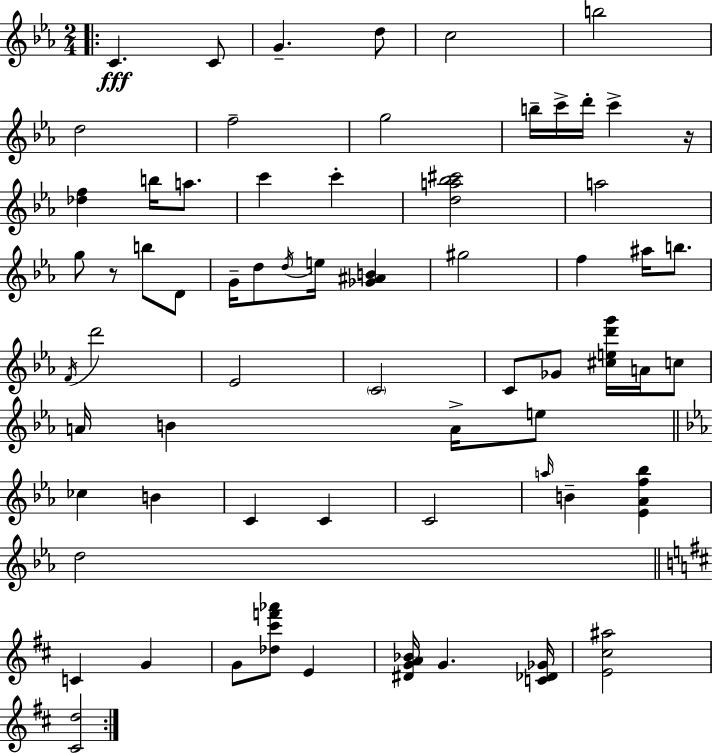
X:1
T:
M:2/4
L:1/8
K:Eb
|: !fff!C3 C | !tenuto!G3 d | c4 | =b4 |
d4 | !tenuto!f4 | g4 | !tenuto!=b/2 !accent!c'/2 .d'/2 !accent!c'2 z/2 |
[_df]2 =b/2 =a3/2 | c'2 .c'2 | [d=ab^c']4 | =a4 |
g z =b D | !tenuto!G/2 d {/d/2} =e/2 [_G^A=B]2 | ^g4 | f2 ^a/2 =b3/2 |
{/F/2} d'4 | E4 | C4 | C _G [^c=ed'=g']/2 =A/2 =c |
=A/2 =B2 !accent!=A/2 =e ||
K:Eb
_c2 =B2 | C2 C2 | C4 | {=a/2} !tenuto!=B2 [E_Af_b]2 |
d4 ||
K:D
=C2 G2 | G [_dc'=f'_a'] E2 | [^DGA_B]/2 G3 [=C_D_G]/2 | [Ec^a]4 |
[Cd]4 :|